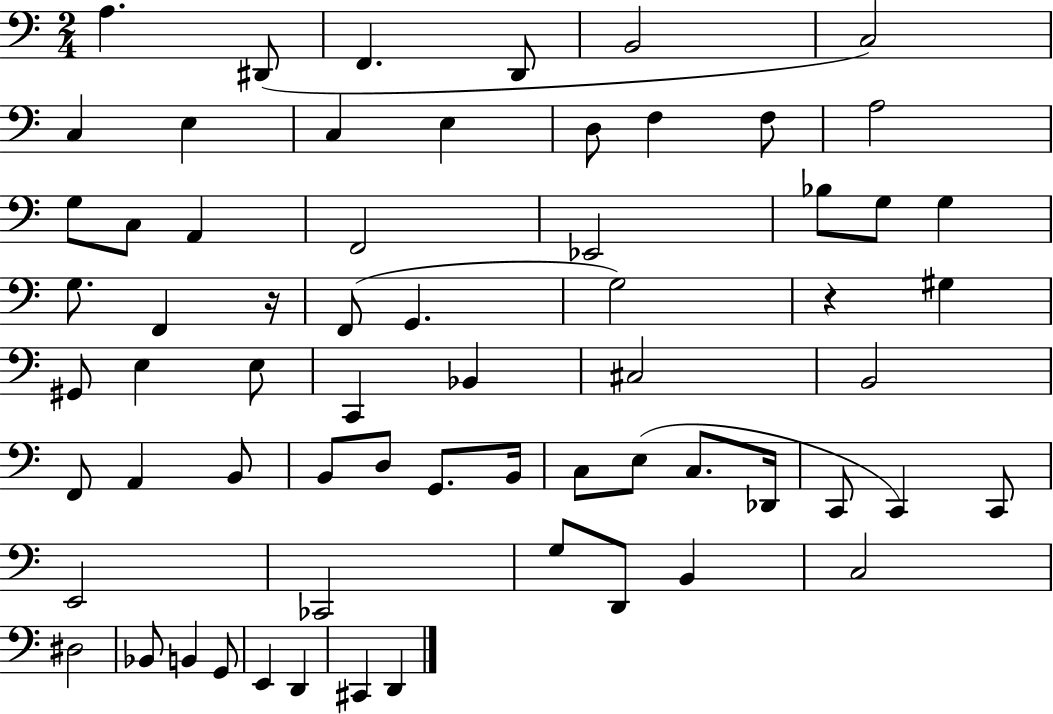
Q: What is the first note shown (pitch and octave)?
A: A3